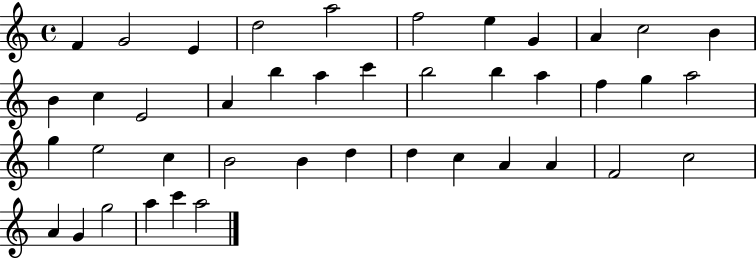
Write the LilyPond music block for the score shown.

{
  \clef treble
  \time 4/4
  \defaultTimeSignature
  \key c \major
  f'4 g'2 e'4 | d''2 a''2 | f''2 e''4 g'4 | a'4 c''2 b'4 | \break b'4 c''4 e'2 | a'4 b''4 a''4 c'''4 | b''2 b''4 a''4 | f''4 g''4 a''2 | \break g''4 e''2 c''4 | b'2 b'4 d''4 | d''4 c''4 a'4 a'4 | f'2 c''2 | \break a'4 g'4 g''2 | a''4 c'''4 a''2 | \bar "|."
}